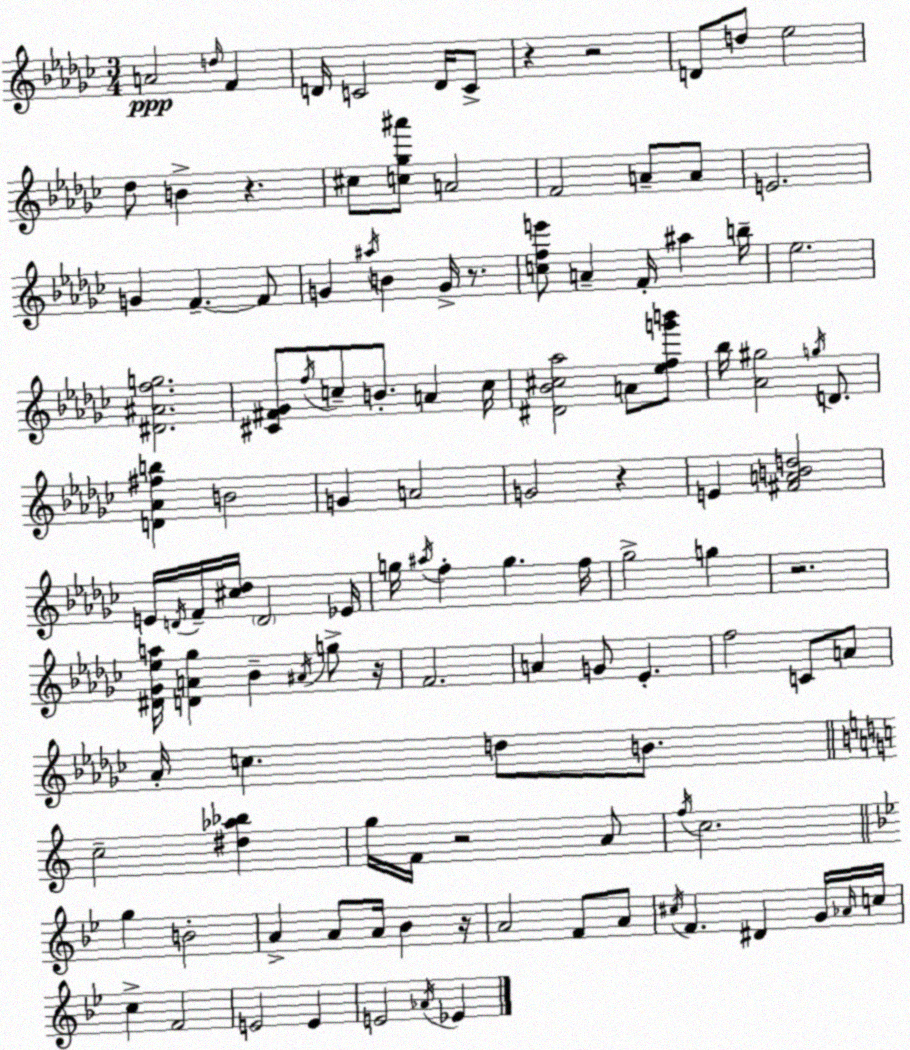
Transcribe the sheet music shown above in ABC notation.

X:1
T:
M:3/4
L:1/8
K:Ebm
!ppp!=A4 {=d/2} F2 | =D/2 =C4 =D/2 !accent!=C | z2 z4 | =D =d e4 |
d !accent!=B2 z3 | ^c [=cg^a'] =A4 | F4 !tenuto!=A =A | =E6 |
=G2 !tenuto!F3- F | =G2 {/^a/2} =B2 !accent!=G/2 z3/2 | [=cf=e'] !tenuto!=A2 .F/2 ^a2 !tenuto!=b/2 | e6 |
[^D^Af=g]6 | [^C^FG] {/=f/2} !tenuto!=c .=B3/2 =A2 =c/2 | [^DB^ca]4 =A [ef=g'=b'] | b/2 [A^g]4 {/=g/2} =D3/2 |
[=DA^f=b]2 =B4 | =G2 =A4 | =G4 z2 | =E2 [^F=A=B=d]4 |
=E/2 {/=D/2} !tenuto!F/2 [^c_d]/2 =D4 _E/2 | =g/2 {/^a/2} .f2 =g3 f/2 | !accent!g4 =g2 | z6 |
[^DGe=a]/2 [=D=Ag]2 !tenuto!B2 {/^A/2} !accent!=g z/2 | F6 | =A2 =G .E3 | f4 =C =A |
.A/2 =c3 =d =B3/2 ||
K:C
!tenuto!c4 [^d_a_b]2 | g/2 F/2 z4 A | {/f/2} c6 ||
K:Bb
g2 .=B4 | !accent!A2 A A/2 B2 z/2 | A4 F A | {/^c/2} F3 ^D2 G/2 {_A/2} =c/2 |
!accent!c2 F4 | =E4 =E2 | =E4 {/_A/2} _E2 |]